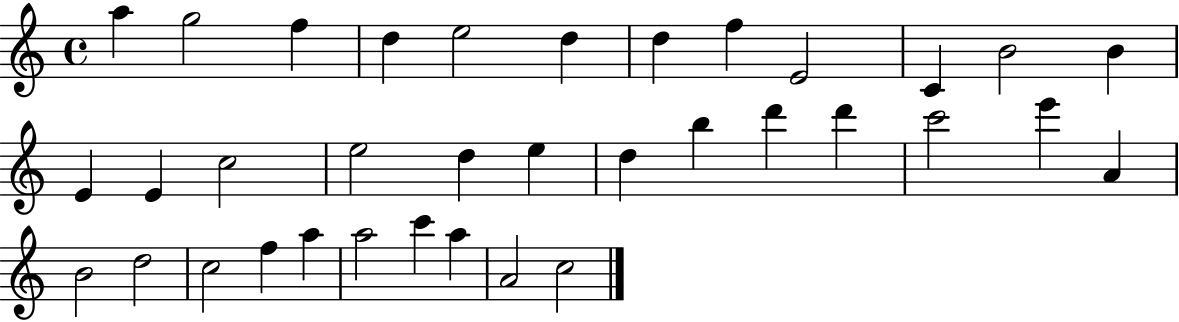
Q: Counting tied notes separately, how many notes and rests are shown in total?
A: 35